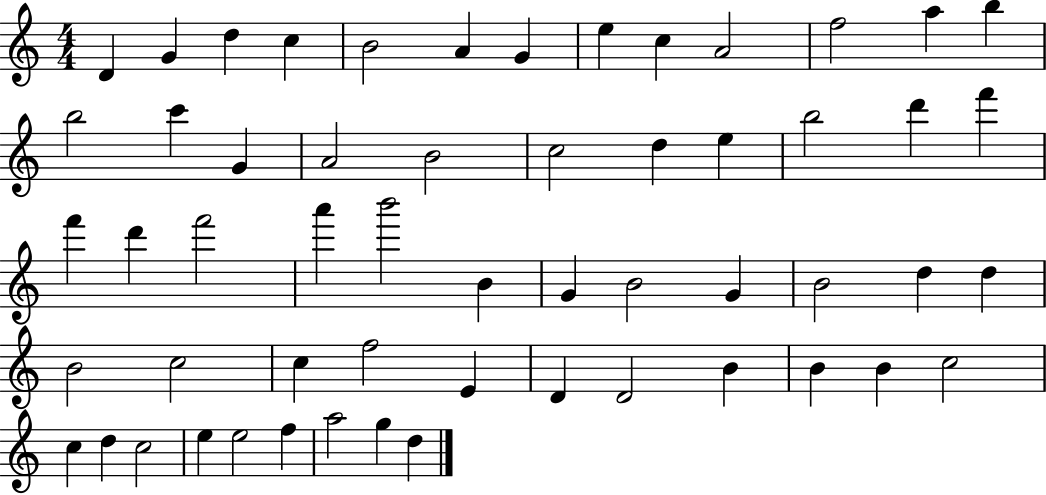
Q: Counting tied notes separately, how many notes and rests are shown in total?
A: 56